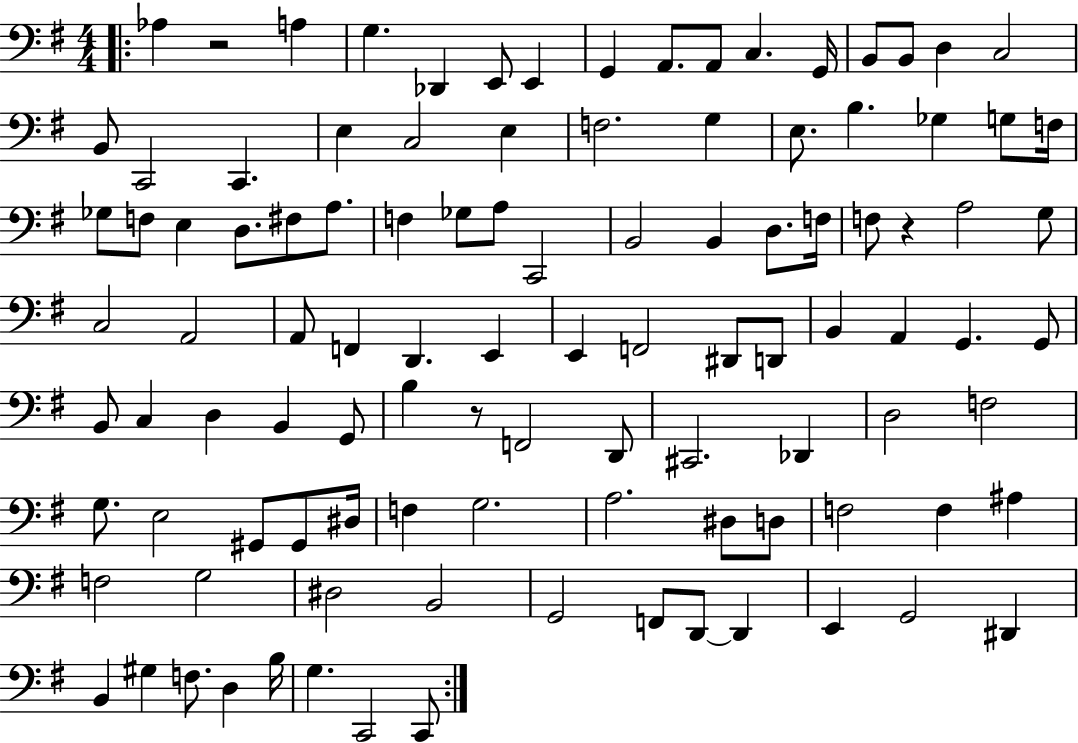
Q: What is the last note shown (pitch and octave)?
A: C2